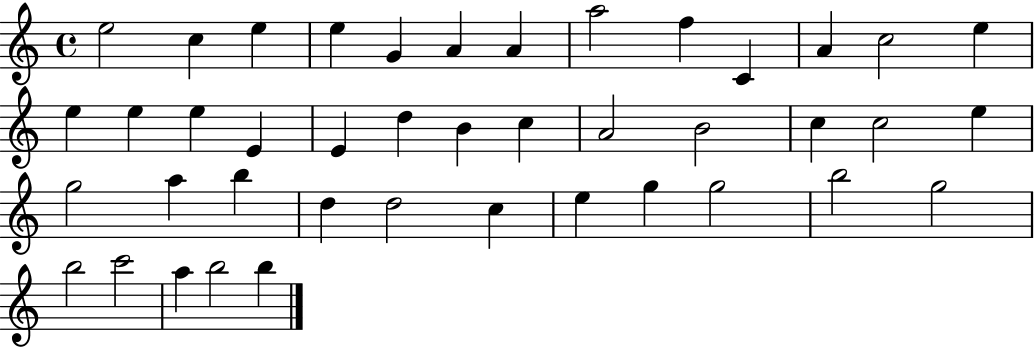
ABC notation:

X:1
T:
M:C
L:1/8
K:C
e4 c2 e2 | e2 G2 A2 A2 | a4 f2 C2 | A2 c4 e2 |
e2 e2 e2 E2 | E2 d2 B2 c2 | A4 B4 | c2 c4 e2 |
g4 a2 b2 | d2 d4 c2 | e2 g2 g4 | b4 g4 |
b4 c'4 | a2 b4 b2 |]